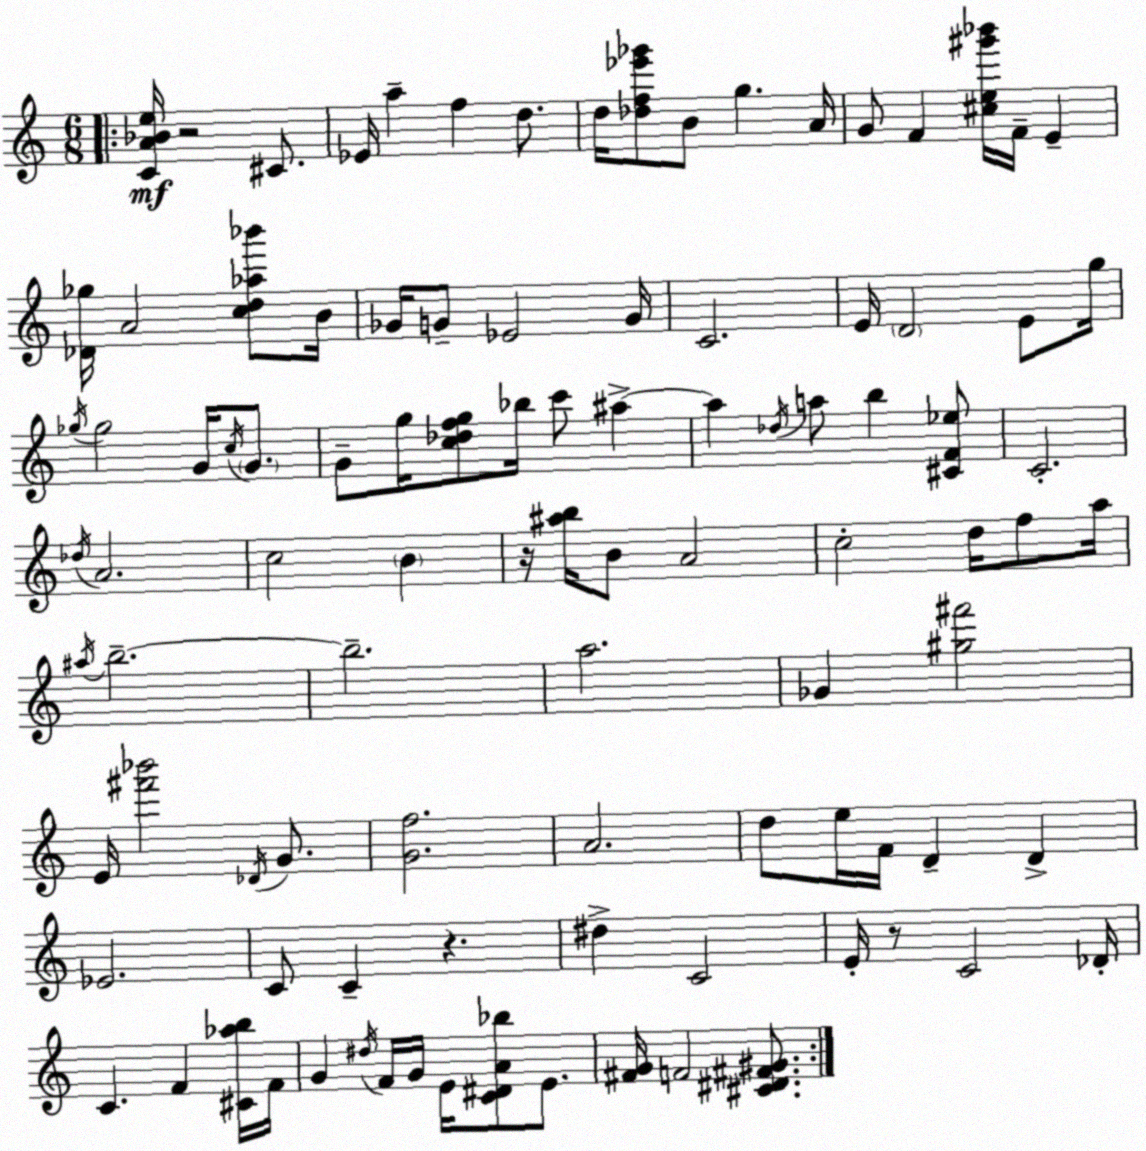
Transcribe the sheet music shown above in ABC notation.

X:1
T:
M:6/8
L:1/8
K:Am
|: !mf![CA_Be]/2 z4 ^C3/2 | _E/2 !tenuto!a2 f2 d3/2 | d/2 [_df_e'_g'] B =g3 A/2 | G F2 [^ce^g'_b']/2 !tenuto!F/2 !tenuto!E2 |
[_D_g]/2 A4 [c=d_a_b'] =B/2 | _G/2 !tenuto!=G _E4 =G/2 | C6 | E/2 D4 E g/2 |
{/_g/2} _g4 =G/2 {/c/2} =G3/2 | !tenuto!G g/2 [c_dfg] _b/2 c' !accent!^a2- | ^a2 {/_d/2} =a b2 [^CF_e] | .C6 |
{/_d/2} A6 | c4 B2 | z/2 [^ab]/2 B =A4 | .c4 d/2 f a/2 |
{/^a/2} !tenuto!b6- | !tenuto!b6 | a6 | _G2 [^g^f']4 |
E/2 [^f'_b']4 {/_D/2} G3/2 | [Gf]6 | A6 | d e/2 F/2 !tenuto!D2 !accent!D2 |
_E6 | C !tenuto!C2 z3 | !accent!^d2 C4 | .E/2 z C4 ._D/2 |
C3 F2 [^C_ab]/2 F/2 | G2 {/^d/2} F/2 G/2 E/2 [C^DA_b] E3/2 | [^FG]/2 =F4 [^C^D^F^G]3/2 :|